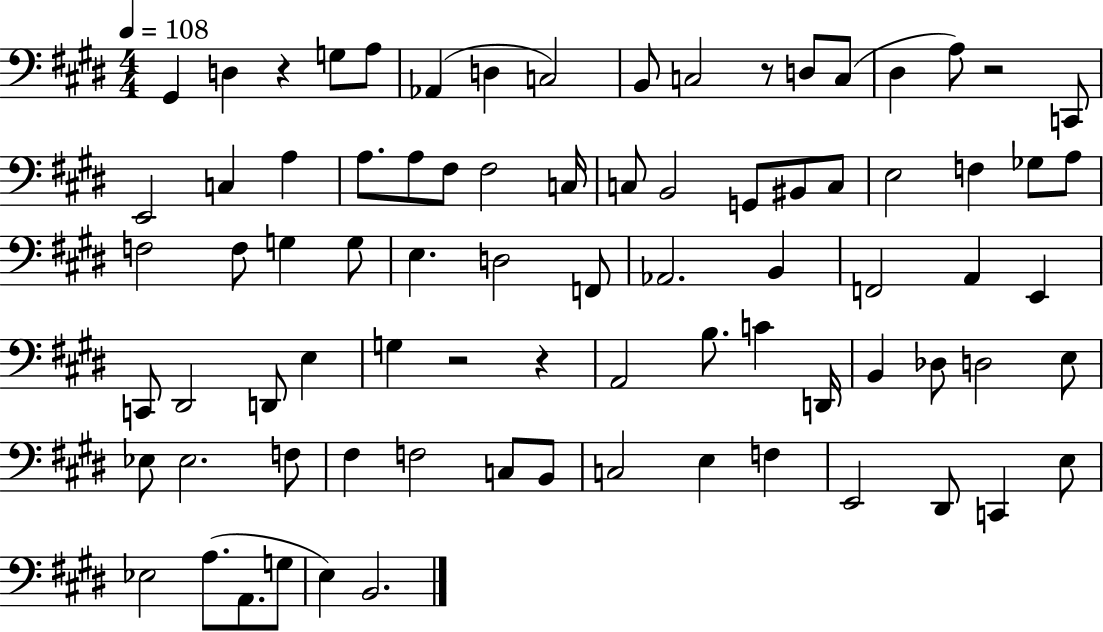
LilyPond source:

{
  \clef bass
  \numericTimeSignature
  \time 4/4
  \key e \major
  \tempo 4 = 108
  gis,4 d4 r4 g8 a8 | aes,4( d4 c2) | b,8 c2 r8 d8 c8( | dis4 a8) r2 c,8 | \break e,2 c4 a4 | a8. a8 fis8 fis2 c16 | c8 b,2 g,8 bis,8 c8 | e2 f4 ges8 a8 | \break f2 f8 g4 g8 | e4. d2 f,8 | aes,2. b,4 | f,2 a,4 e,4 | \break c,8 dis,2 d,8 e4 | g4 r2 r4 | a,2 b8. c'4 d,16 | b,4 des8 d2 e8 | \break ees8 ees2. f8 | fis4 f2 c8 b,8 | c2 e4 f4 | e,2 dis,8 c,4 e8 | \break ees2 a8.( a,8. g8 | e4) b,2. | \bar "|."
}